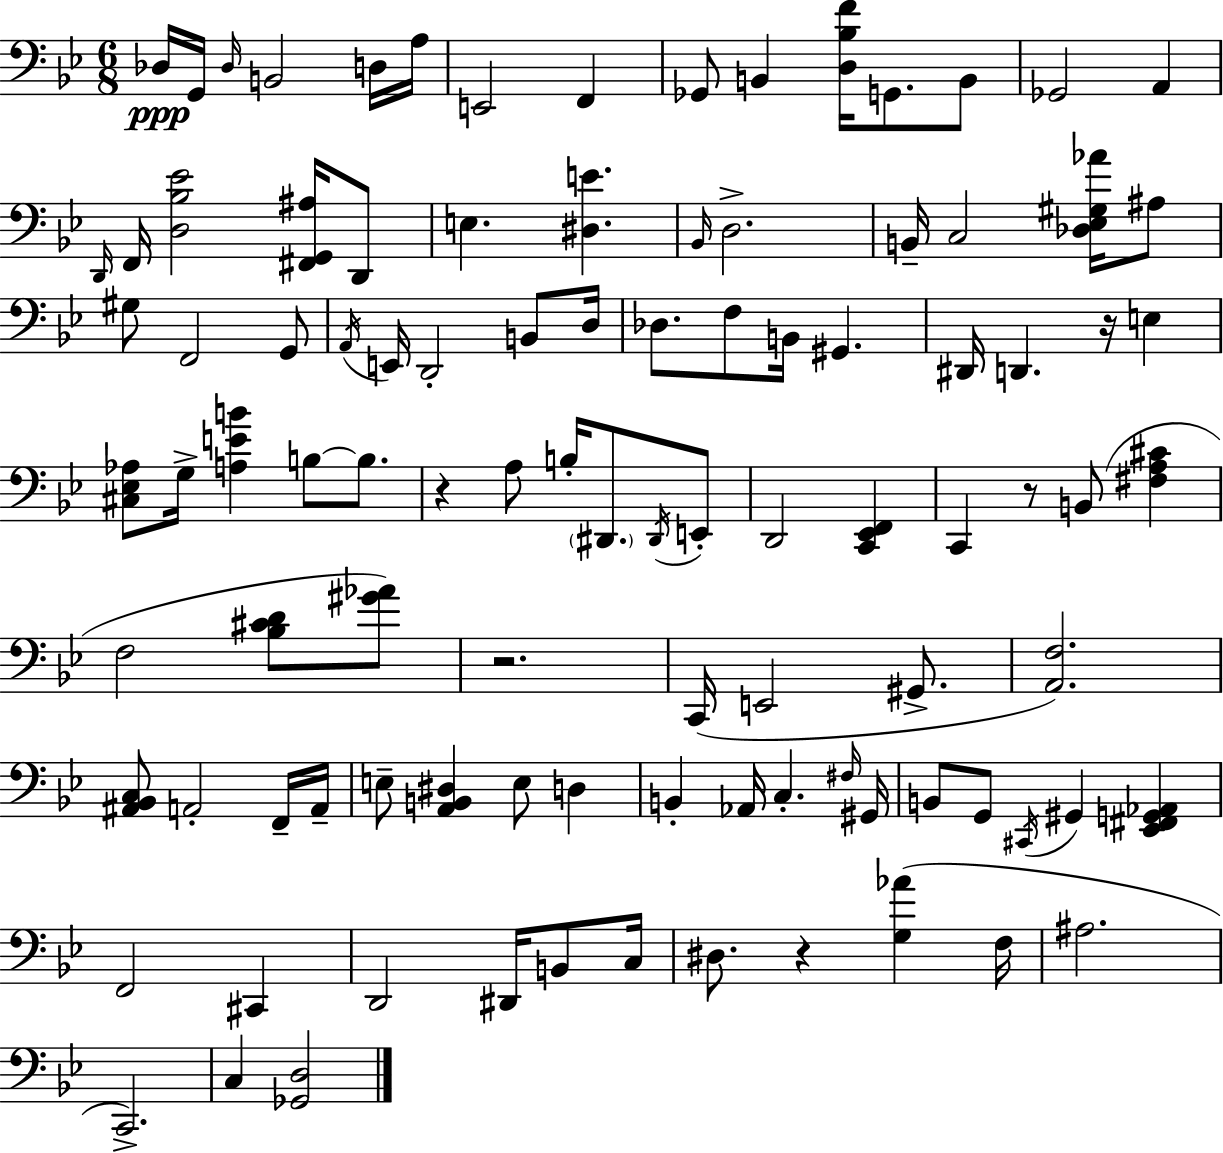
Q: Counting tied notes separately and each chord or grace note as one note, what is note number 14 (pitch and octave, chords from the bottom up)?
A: Gb2